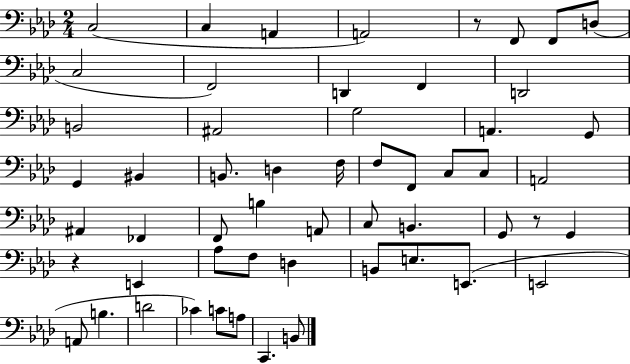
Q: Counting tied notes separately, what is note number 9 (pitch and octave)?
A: F2